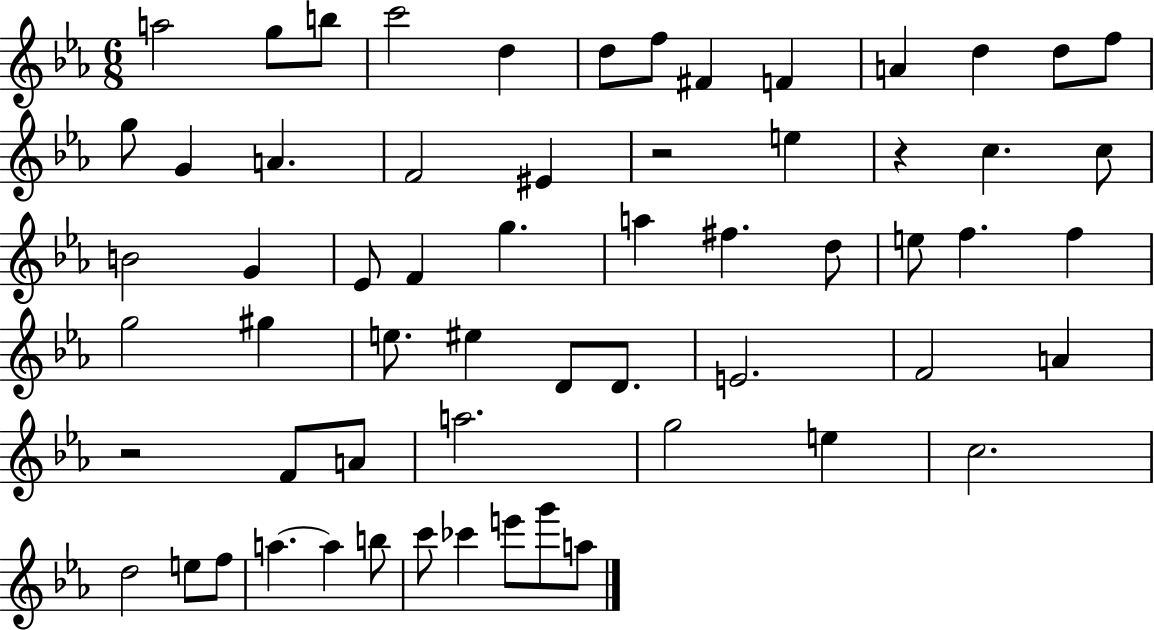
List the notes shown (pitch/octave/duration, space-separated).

A5/h G5/e B5/e C6/h D5/q D5/e F5/e F#4/q F4/q A4/q D5/q D5/e F5/e G5/e G4/q A4/q. F4/h E#4/q R/h E5/q R/q C5/q. C5/e B4/h G4/q Eb4/e F4/q G5/q. A5/q F#5/q. D5/e E5/e F5/q. F5/q G5/h G#5/q E5/e. E#5/q D4/e D4/e. E4/h. F4/h A4/q R/h F4/e A4/e A5/h. G5/h E5/q C5/h. D5/h E5/e F5/e A5/q. A5/q B5/e C6/e Cb6/q E6/e G6/e A5/e